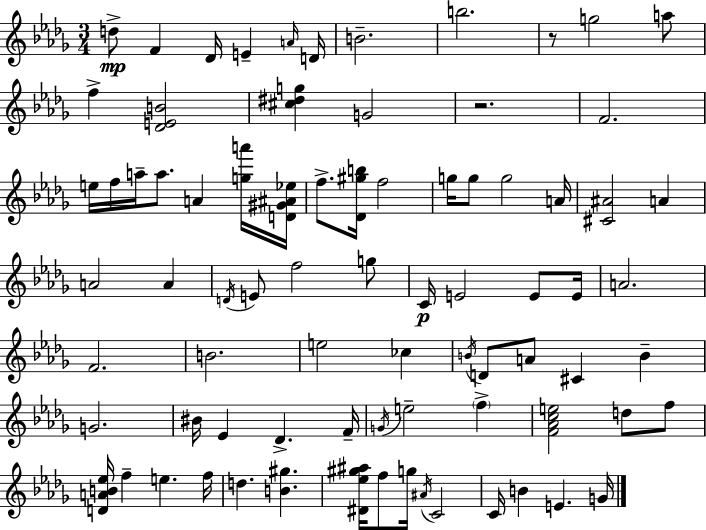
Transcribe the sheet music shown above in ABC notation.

X:1
T:
M:3/4
L:1/8
K:Bbm
!mp!!accent!=d F2 _D/2 !tenuto!=E2 {=A/2} =D/2 | !tenuto!=B6 | =b6 | z =g4 =a |
!accent!f2 [D=E=B]4 | [^c^d=g]2 =G4 | z6 | F6 |
=e/2 f/2 !tenuto!=a/2 =a3/2 =A2 [=g=a']/2 [=D^G^A_e]/2 | !accent!f3/2 [D^g=b]/2 f4 | =g/2 =g =g4 =A/2 | [^C^A]4 =A2 |
=A4 =A2 | {/=D/2} =E f4 =g | !p!C/2 =E4 =E =E/2 | =A6 |
F6 | =B6 | =e4 _c2 | {/=B/2} =D =A ^C2 !tenuto!=B2 |
=G6 | ^B/2 E2 !accent!D3 !tenuto!F/2 | {/=G/2} !tenuto!=e4 !accent!f2 | [FAc=e]4 =d f |
[=D=A=Be]/2 !tenuto!f2 =e3 f/2 | =d3 [=B^g]3 | [^De^g^a]/2 f =g/2 {/^A/2} C4 | C/2 =B2 =E3 =G/2 |]